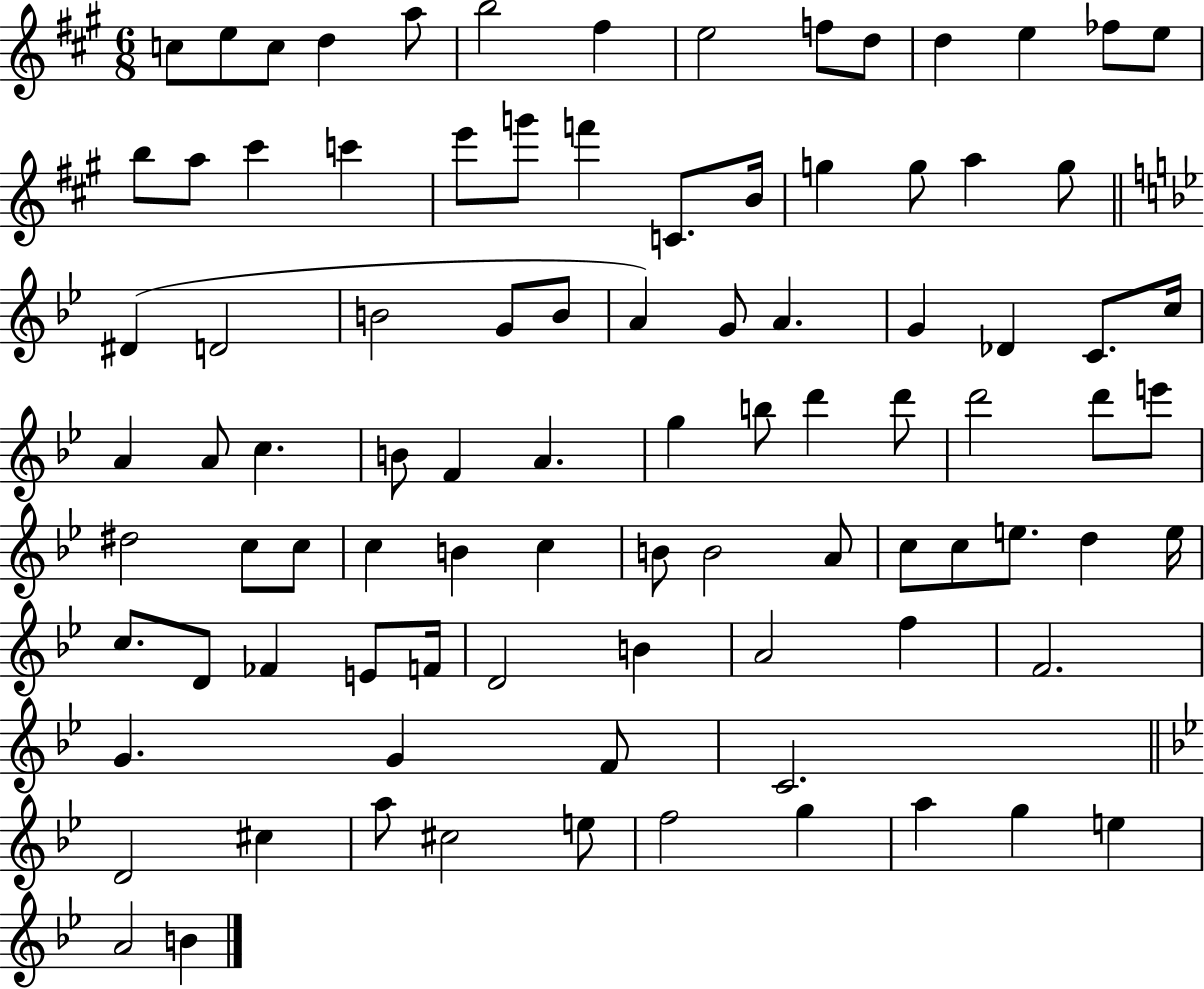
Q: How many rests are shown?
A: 0